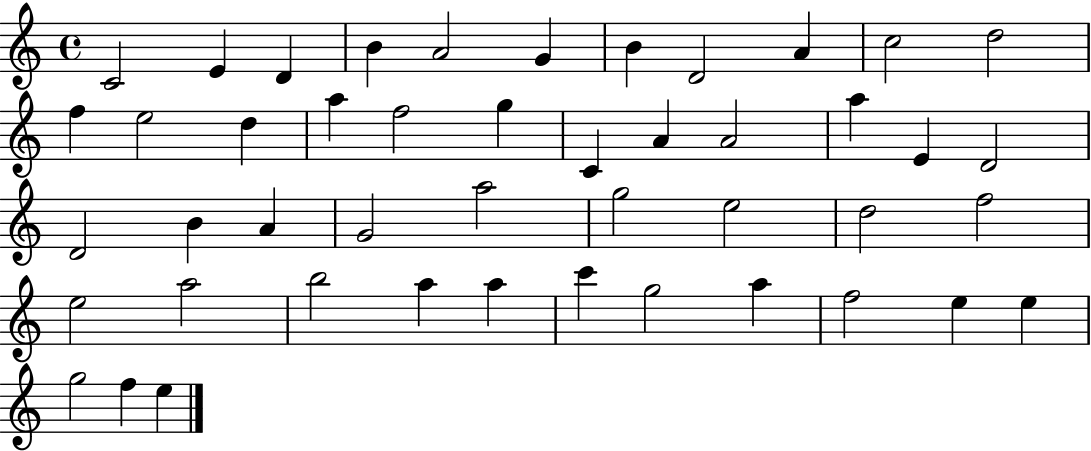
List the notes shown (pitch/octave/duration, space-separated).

C4/h E4/q D4/q B4/q A4/h G4/q B4/q D4/h A4/q C5/h D5/h F5/q E5/h D5/q A5/q F5/h G5/q C4/q A4/q A4/h A5/q E4/q D4/h D4/h B4/q A4/q G4/h A5/h G5/h E5/h D5/h F5/h E5/h A5/h B5/h A5/q A5/q C6/q G5/h A5/q F5/h E5/q E5/q G5/h F5/q E5/q